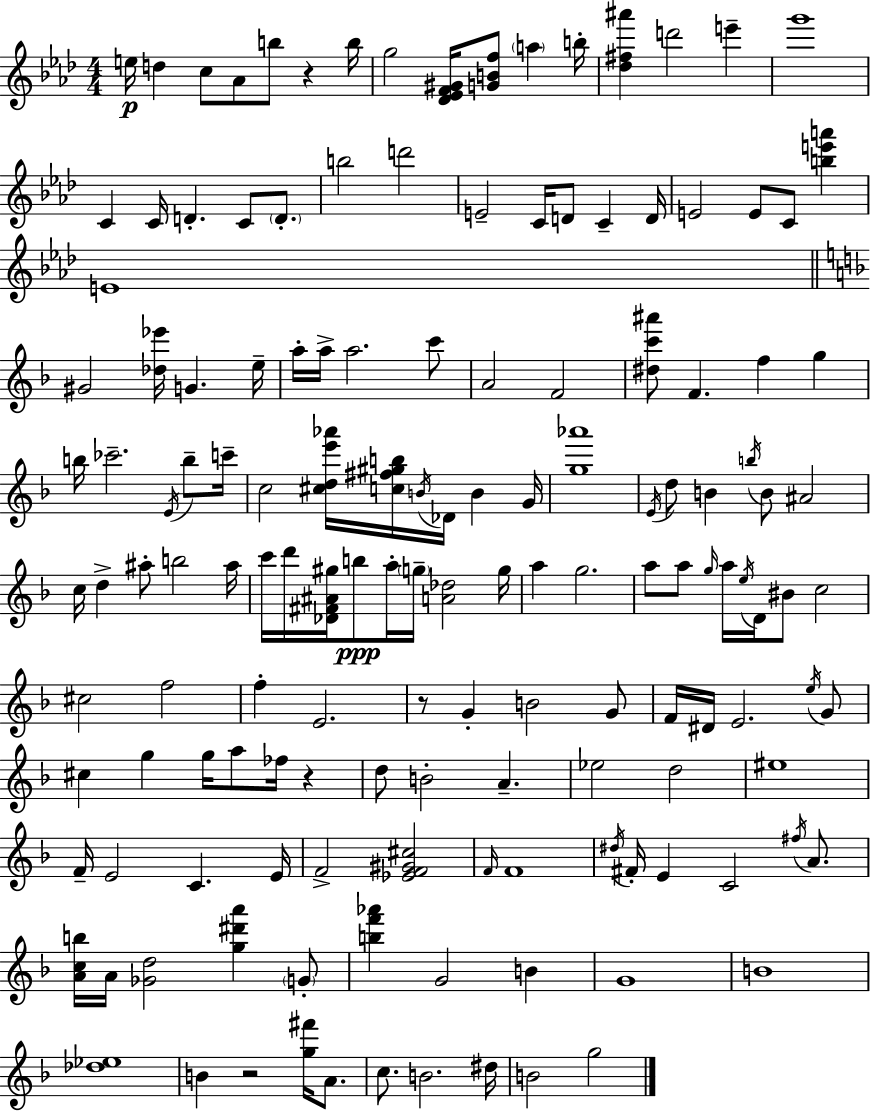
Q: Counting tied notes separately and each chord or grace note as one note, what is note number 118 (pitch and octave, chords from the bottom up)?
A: F4